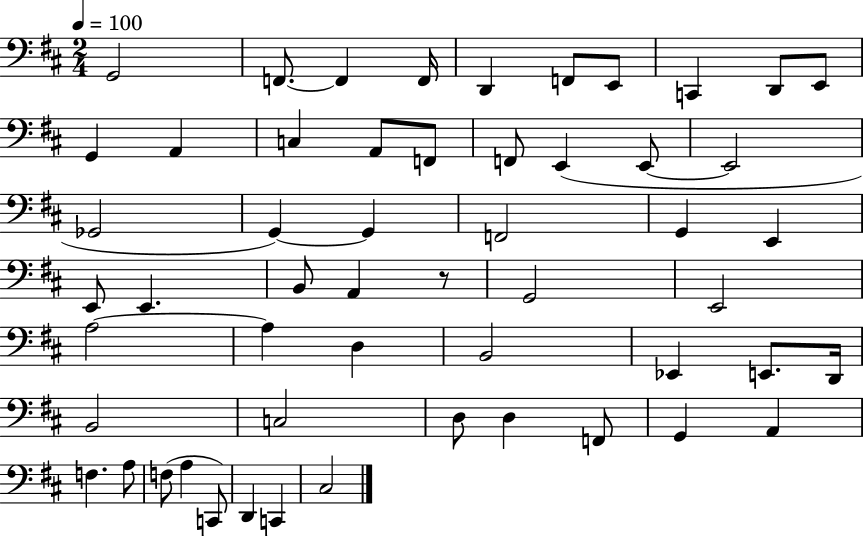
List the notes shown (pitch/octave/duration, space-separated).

G2/h F2/e. F2/q F2/s D2/q F2/e E2/e C2/q D2/e E2/e G2/q A2/q C3/q A2/e F2/e F2/e E2/q E2/e E2/h Gb2/h G2/q G2/q F2/h G2/q E2/q E2/e E2/q. B2/e A2/q R/e G2/h E2/h A3/h A3/q D3/q B2/h Eb2/q E2/e. D2/s B2/h C3/h D3/e D3/q F2/e G2/q A2/q F3/q. A3/e F3/e A3/q C2/e D2/q C2/q C#3/h